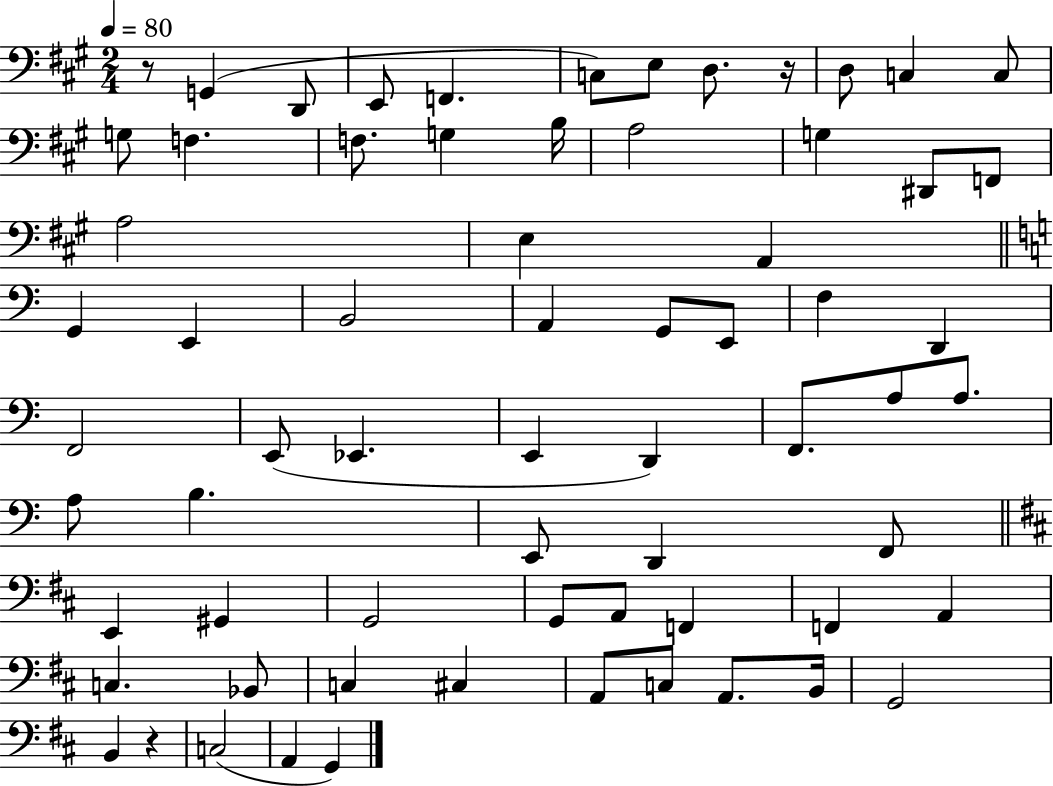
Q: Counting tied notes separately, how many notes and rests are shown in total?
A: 67